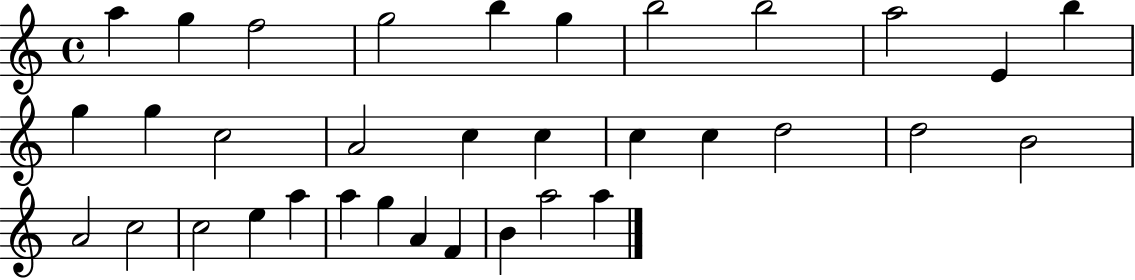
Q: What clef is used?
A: treble